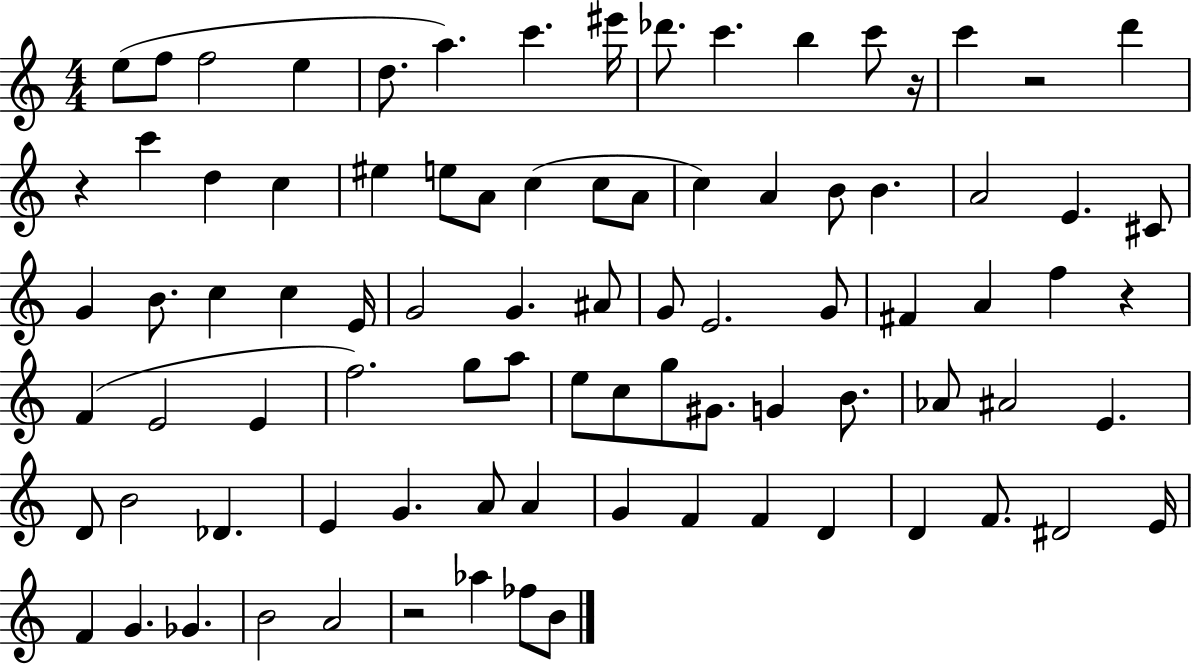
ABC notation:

X:1
T:
M:4/4
L:1/8
K:C
(e f f4 e2 | d3/2 a3) c'3 ^e'/2 | _d'3/2 c'3 b2 c' z/2 | c'2 z4 d'2 |
z2 c'2 d2 c2 | ^e2 =e A (c2 c A | c2) A2 B B3 | A4 E3 ^C |
G2 B3/2 c2 c2 E/2 | G4 G3 ^A | G E6 G | ^F2 A2 =f2 z2 |
(F2 E4 E2 | f6) g a | e c g ^G3/2 =G2 B3/2 | _A ^A4 E3 |
D B4 _D3 | E2 G3 A A2 | G2 F2 F2 D2 | D2 F3/2 ^D4 E/2 |
F2 G3 _G3 | B4 A4 | z4 _a2 _f B |]